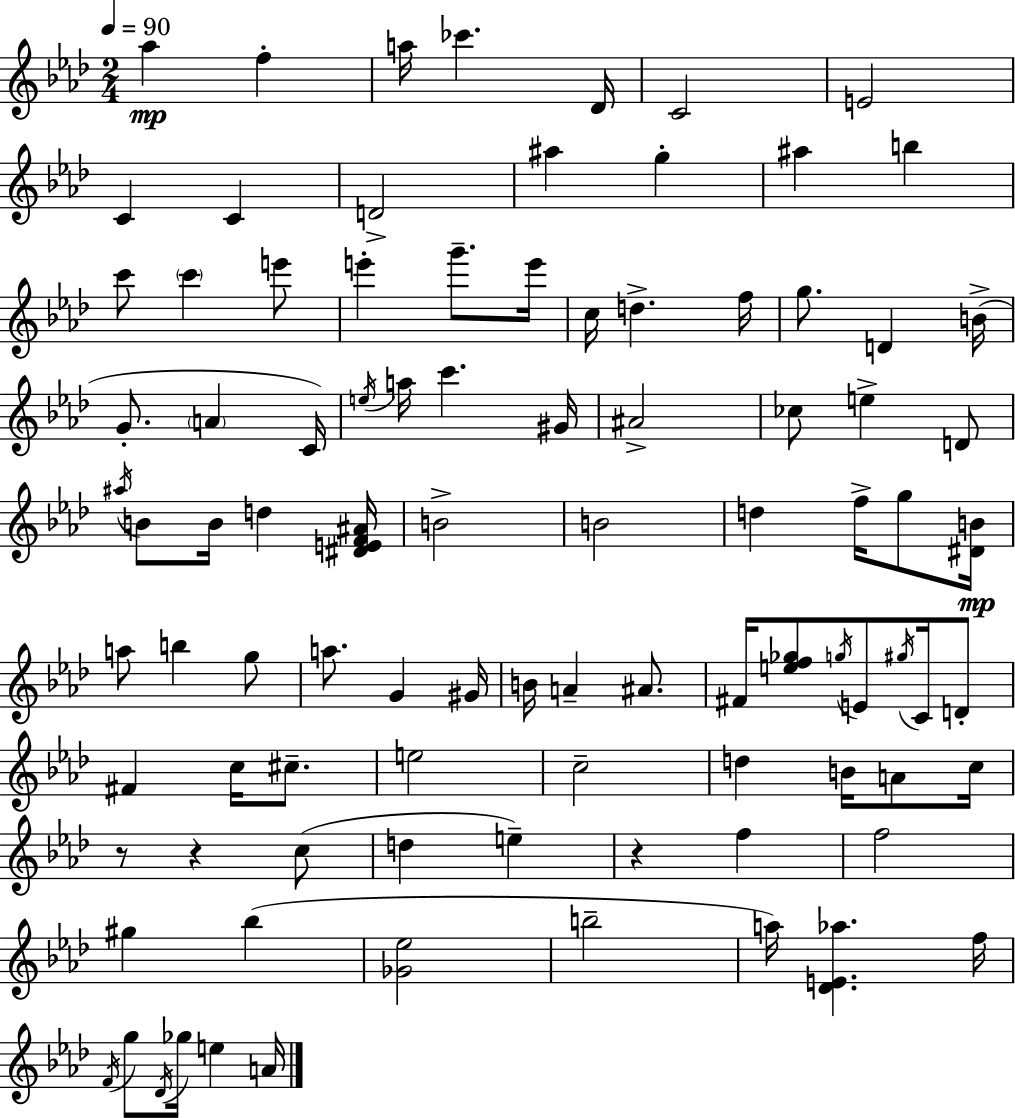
X:1
T:
M:2/4
L:1/8
Q:1/4=90
K:Ab
!mp!a2 .f2 | =a/2 _c'3 D/2 | C4 | =E4 |
C2 C2 | !accent!=D4 | ^a2 .g2 | ^a2 =b2 |
c' c'2 =e' | .=e'2 !tenuto!g'3/2 =e'/2 | c/2 !accent!=d3 f/2 | g3/2 =D2 (!accent!=B/2 |
.G3/2 =A2 C/2) | {/=e/2} =a/2 c'3 ^G/2 | !accent!^A4 | _c !accent!=e2 =D |
{/^a/2} =B =B/2 =d2 [^D=EF^A]/2 | !accent!=B4 | =B4 | =d2 !accent!f/2 g !mp![^D=B]/2 |
=a =b2 g | =a3/2 G2 ^G/2 | =B/2 !tenuto!=A2 ^A3/2 | ^F/2 [=e=f_g] {/=g/2} =E {/^g/2} C/2 .=D |
^F2 c/2 !tenuto!^c3/2 | =e4 | !tenuto!c4 | =d2 =B/2 =A c/2 |
z z2 (c | =d2 !tenuto!=e2) | z2 f2 | f4 |
^g2 (b2 | [_Ge]4 | !tenuto!=b4 | =a/2) [D=E_a]3 f/2 |
{/F/2} g {/D/2} _g/2 =e2 =A/2 |]